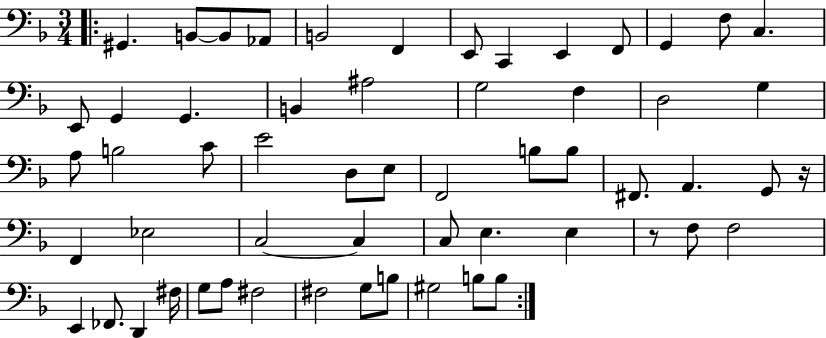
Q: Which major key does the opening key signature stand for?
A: F major